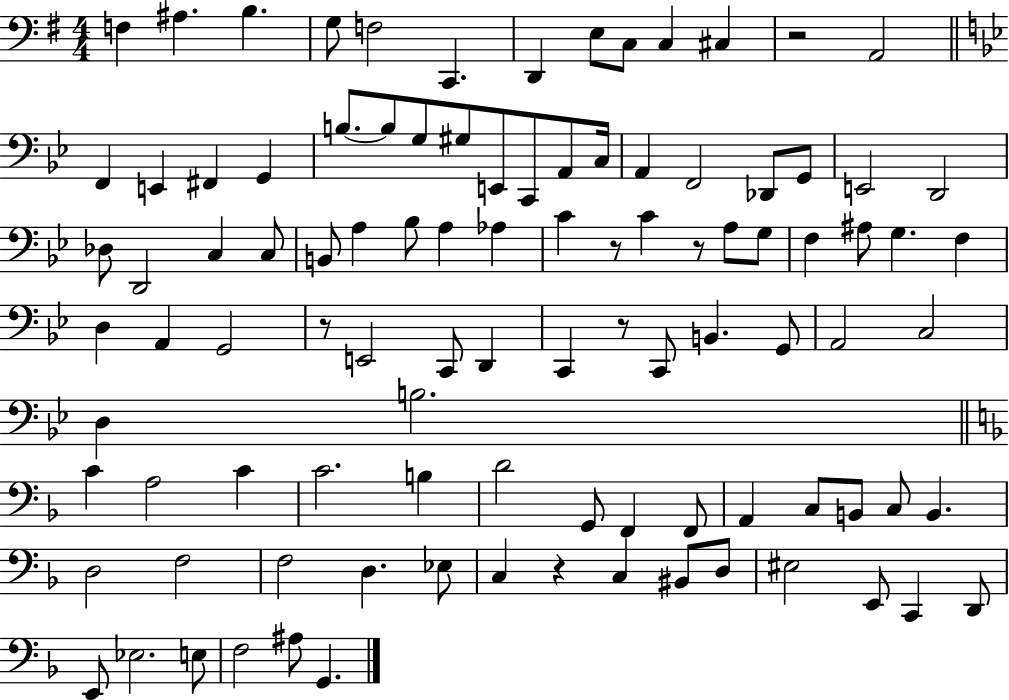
F3/q A#3/q. B3/q. G3/e F3/h C2/q. D2/q E3/e C3/e C3/q C#3/q R/h A2/h F2/q E2/q F#2/q G2/q B3/e. B3/e G3/e G#3/e E2/e C2/e A2/e C3/s A2/q F2/h Db2/e G2/e E2/h D2/h Db3/e D2/h C3/q C3/e B2/e A3/q Bb3/e A3/q Ab3/q C4/q R/e C4/q R/e A3/e G3/e F3/q A#3/e G3/q. F3/q D3/q A2/q G2/h R/e E2/h C2/e D2/q C2/q R/e C2/e B2/q. G2/e A2/h C3/h D3/q B3/h. C4/q A3/h C4/q C4/h. B3/q D4/h G2/e F2/q F2/e A2/q C3/e B2/e C3/e B2/q. D3/h F3/h F3/h D3/q. Eb3/e C3/q R/q C3/q B#2/e D3/e E#3/h E2/e C2/q D2/e E2/e Eb3/h. E3/e F3/h A#3/e G2/q.